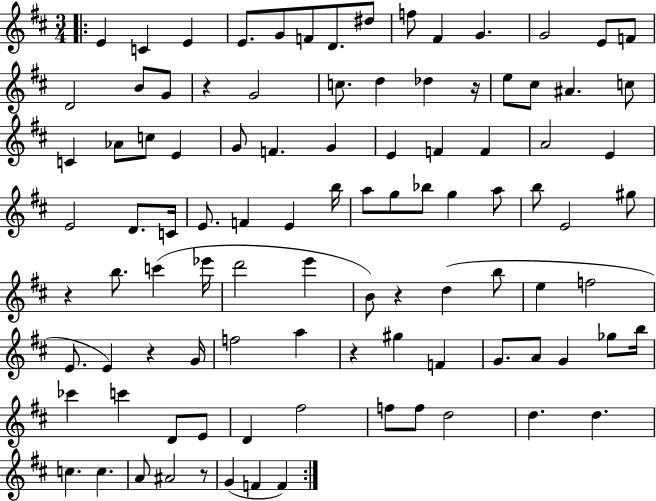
E4/q C4/q E4/q E4/e. G4/e F4/e D4/e. D#5/e F5/e F#4/q G4/q. G4/h E4/e F4/e D4/h B4/e G4/e R/q G4/h C5/e. D5/q Db5/q R/s E5/e C#5/e A#4/q. C5/e C4/q Ab4/e C5/e E4/q G4/e F4/q. G4/q E4/q F4/q F4/q A4/h E4/q E4/h D4/e. C4/s E4/e. F4/q E4/q B5/s A5/e G5/e Bb5/e G5/q A5/e B5/e E4/h G#5/e R/q B5/e. C6/q Eb6/s D6/h E6/q B4/e R/q D5/q B5/e E5/q F5/h E4/e. E4/q R/q G4/s F5/h A5/q R/q G#5/q F4/q G4/e. A4/e G4/q Gb5/e B5/s Cb6/q C6/q D4/e E4/e D4/q F#5/h F5/e F5/e D5/h D5/q. D5/q. C5/q. C5/q. A4/e A#4/h R/e G4/q F4/q F4/q